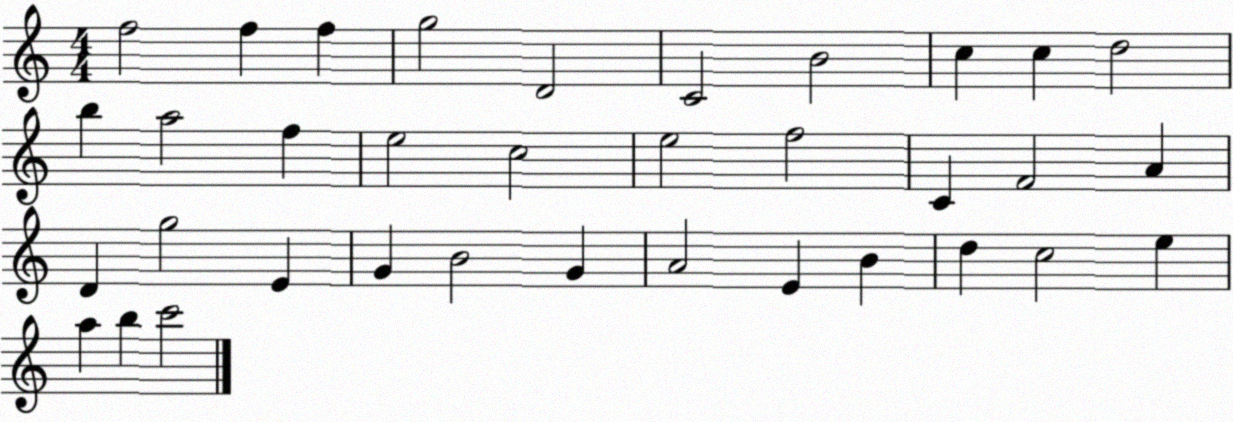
X:1
T:
M:4/4
L:1/8
K:C
f4 f2 f2 | g4 D4 | C4 B4 | c2 c2 d4 |
b2 a4 f2 | e4 c4 | e4 f4 | C2 F4 A2 |
D2 g4 E2 | G2 B4 G2 | A4 E2 B2 | d2 c4 e2 |
a2 b2 c'4 |]